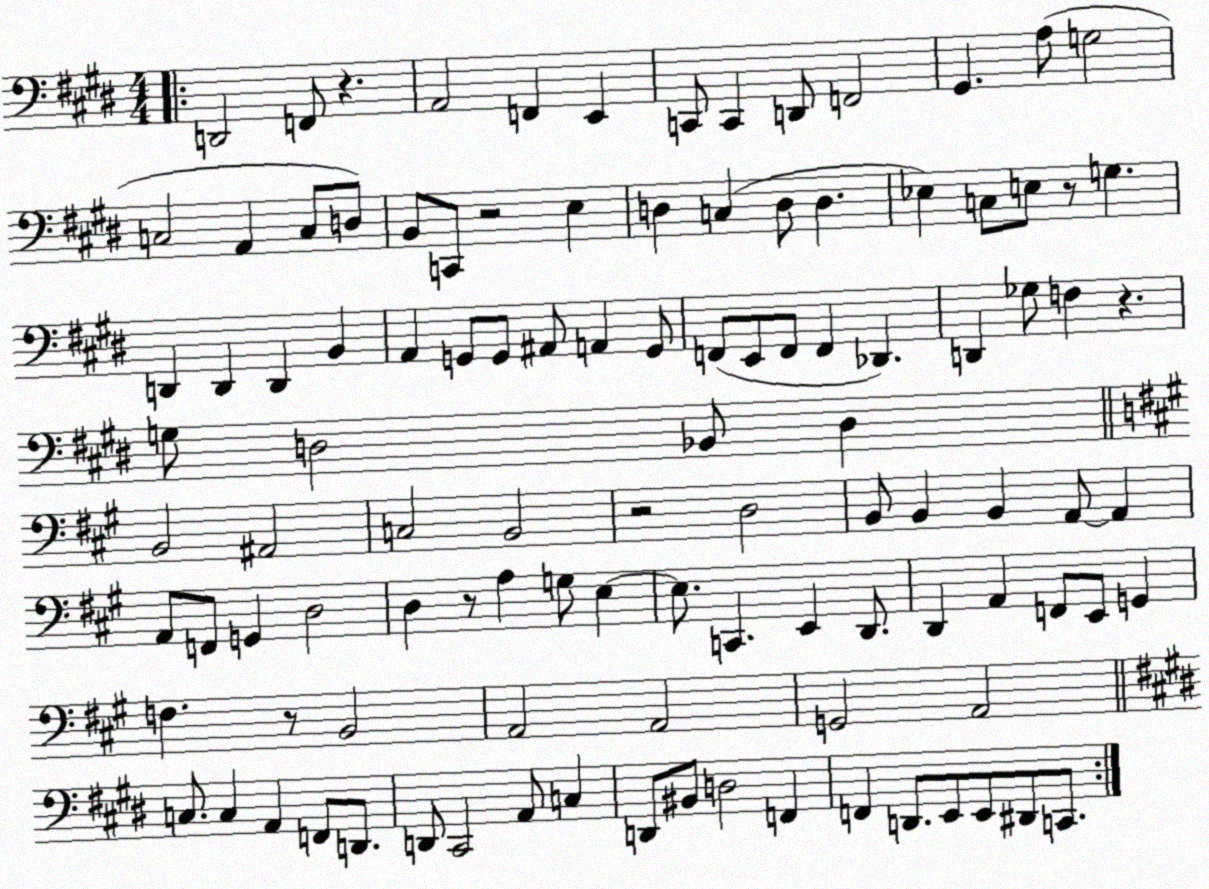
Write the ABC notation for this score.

X:1
T:
M:4/4
L:1/8
K:E clef=bass
|: =D,,4 =F,, z3 | A,,4 =F,,2 E,,2 | =C,, =C,,2 =D,, =F,,4 | G,,3 (A, =G,4 |
=C,4 A,,2 =C, =D,) | B,, =C,, z4 E,2 | =D,2 (=C,2 =D, =D,3 | _E,2) =C, =E, z =G,3 |
=D,,2 =D,,2 =D,,2 B,,2 | A,,2 =G,, =G,, ^A,, =A,,2 =G,, | (=F,, E,, =F,, =F,,2 _D,,3) | =D,,2 _G, =F,2 z3 |
=G, =D,4 _B,, =D,2 ||
K:A clef=bass
B,,4 ^A,,4 | =C,4 B,,4 | z4 D,4 | B,, B,,2 B,,2 A,,- A,,2 |
A,, =F,, =G,,2 D,4 | D,2 z A,2 =G, E,2- | E,3/2 =C,,3 E,,2 D,,3/2 | D,,2 A,,2 =F,, E,, =G,,2 |
=F,3 z B,,4 | A,,4 A,,4 | =G,,4 A,,4 ||
K:E clef=bass
=C,3/2 =C,2 A,,2 =F,, =D,,3/2 | =D,, C,,4 A,, =C,2 | =D,, ^B,, =D,4 =F,,2 | =F,,2 =D,,3/2 E,, E,, ^D,, =C,,3/2 :|